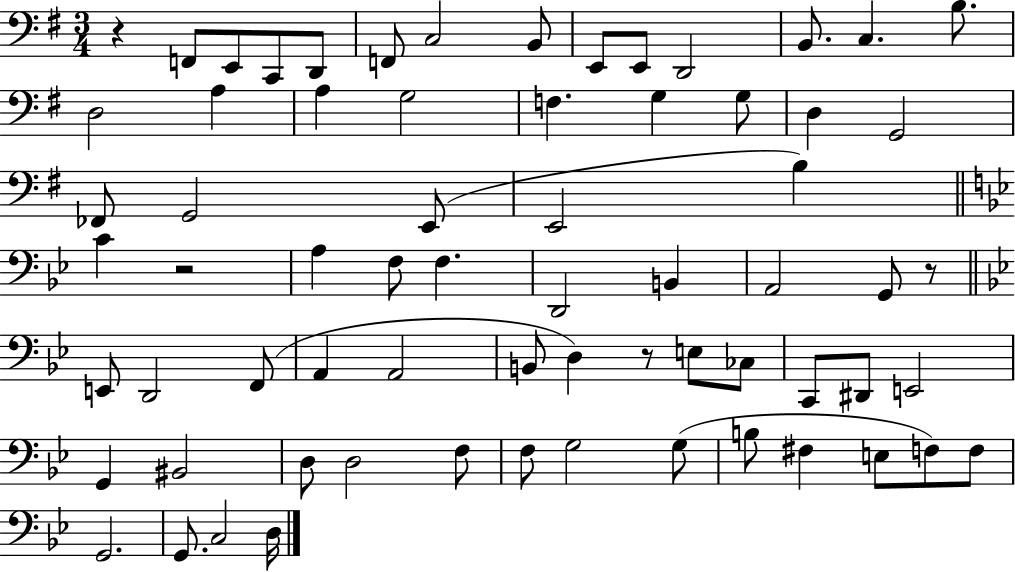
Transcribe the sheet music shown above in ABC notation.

X:1
T:
M:3/4
L:1/8
K:G clef=bass
z2 =F,, E,, C,, D,, | =F,, C,4 B,, | E,, E,, D,,4 | B,,3/2 C,3 B,3/2 |
D,4 A,2 | A,2 G,4 | =F,3 G,2 G, | D,2 G,,4 |
_F,, G,,4 (E,, | E,,4 B,2) ||
K:Gm clef=bass
C2 z4 | A,2 F, F,3 | D,,4 =B,,2 | A,,4 G,, z ||
K:Bb clef=bass
=E,, D,,4 (F,, | A,,2 A,,4 | =B,, D,2) z =E, _C, | C,, ^D,, =E,,4 |
G,,2 ^B,,4 | D, D,4 F, | F, G,4 (G, | =B, ^F,2 =E, =F,) =F, |
G,,6 | G,,3/2 C,4 D,/2 |]